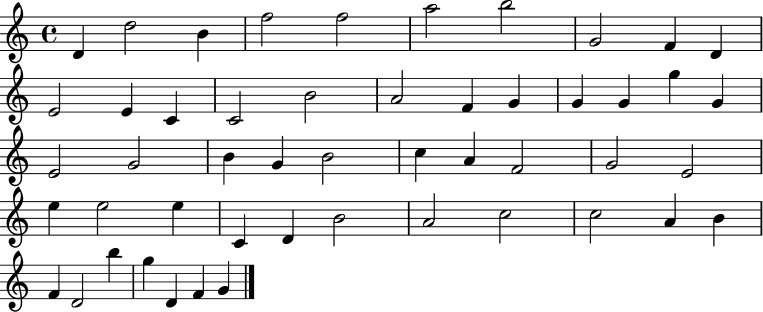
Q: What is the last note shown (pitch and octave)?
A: G4